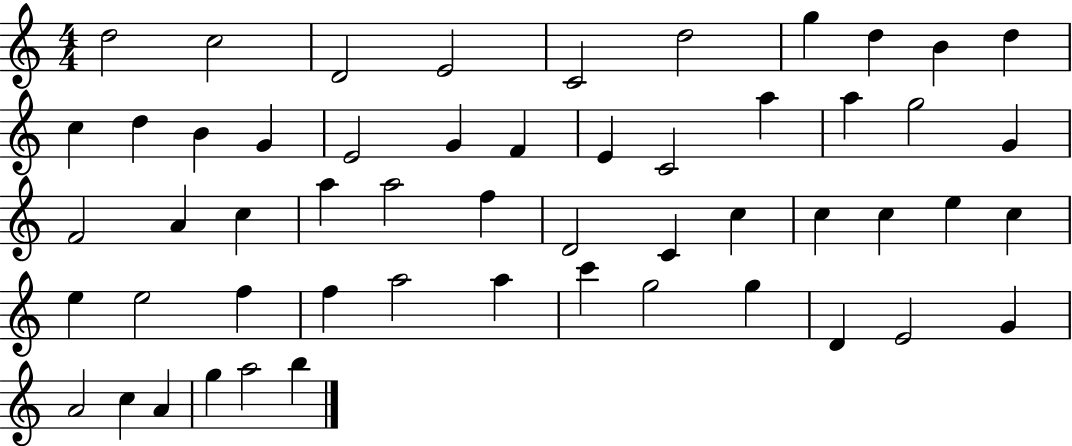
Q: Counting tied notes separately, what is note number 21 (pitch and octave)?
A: A5